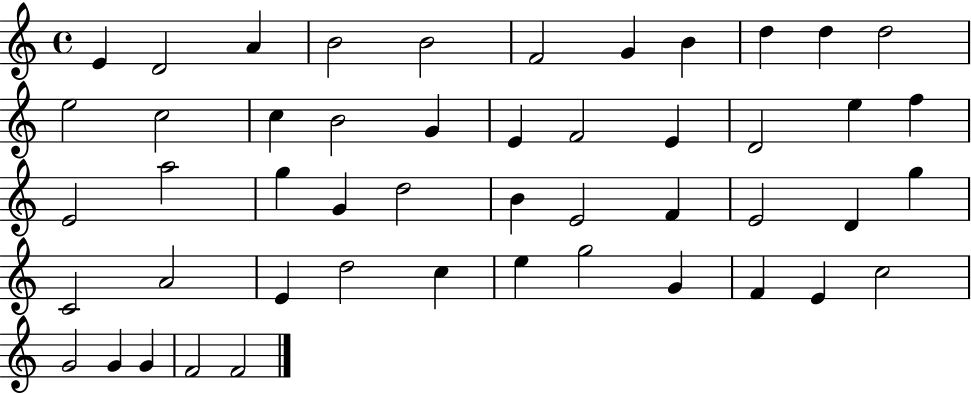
{
  \clef treble
  \time 4/4
  \defaultTimeSignature
  \key c \major
  e'4 d'2 a'4 | b'2 b'2 | f'2 g'4 b'4 | d''4 d''4 d''2 | \break e''2 c''2 | c''4 b'2 g'4 | e'4 f'2 e'4 | d'2 e''4 f''4 | \break e'2 a''2 | g''4 g'4 d''2 | b'4 e'2 f'4 | e'2 d'4 g''4 | \break c'2 a'2 | e'4 d''2 c''4 | e''4 g''2 g'4 | f'4 e'4 c''2 | \break g'2 g'4 g'4 | f'2 f'2 | \bar "|."
}